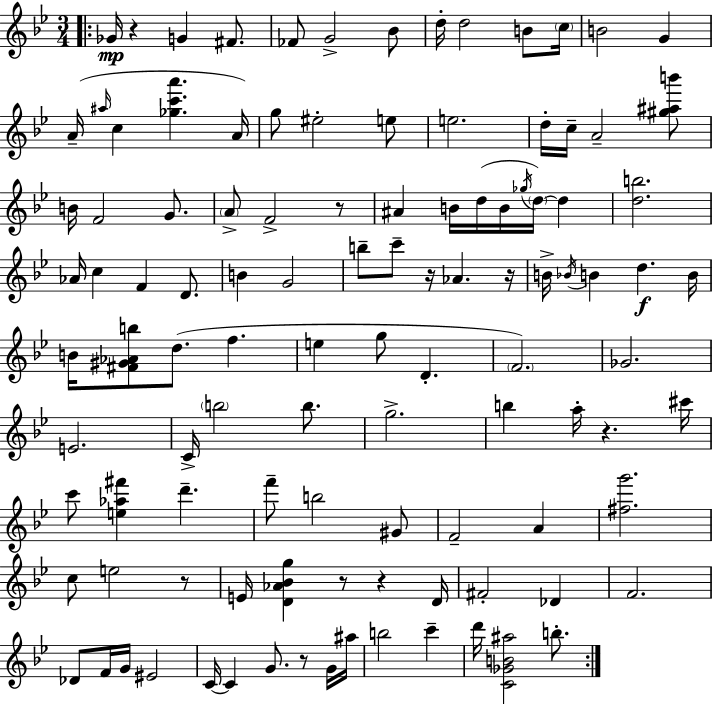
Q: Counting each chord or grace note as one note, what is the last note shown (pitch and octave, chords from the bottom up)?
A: B5